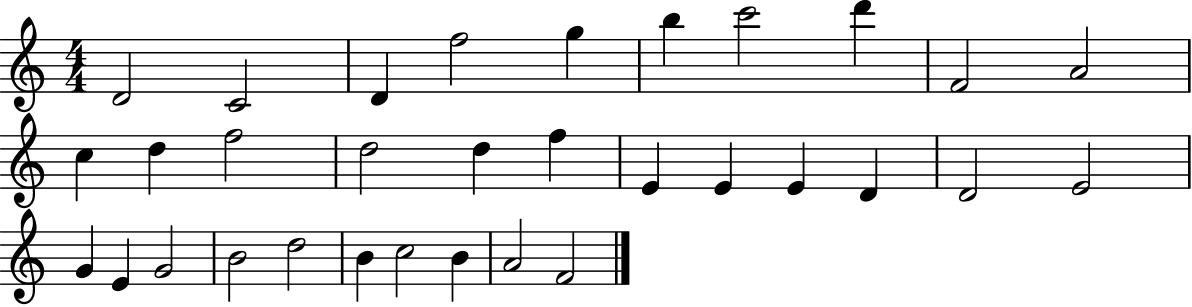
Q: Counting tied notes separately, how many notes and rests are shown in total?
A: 32